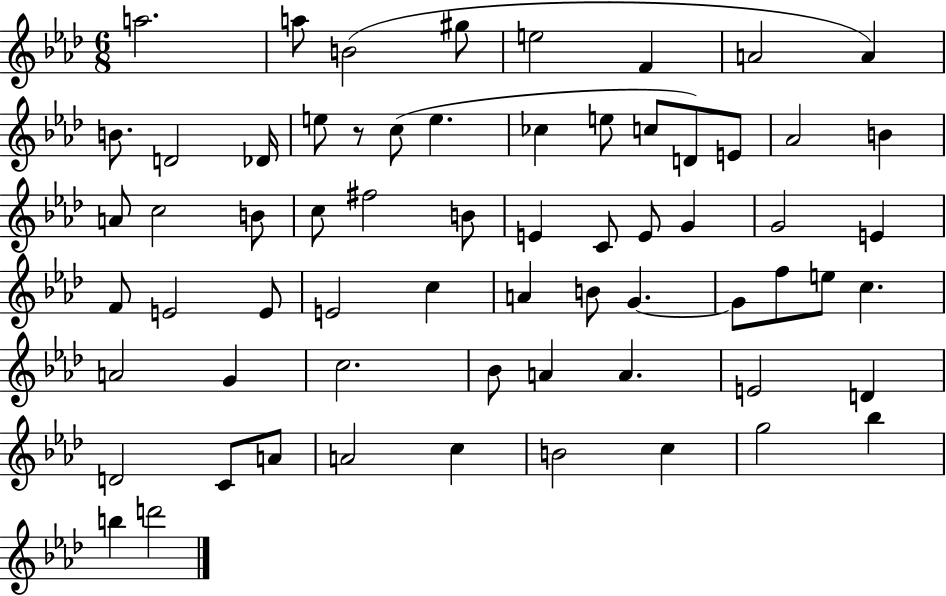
X:1
T:
M:6/8
L:1/8
K:Ab
=a6 | =a (=B4 ^g | =e4 F2 | =A4 =A2) |
=B3/2 =D4 _D/2 | =e z (c =e3 | _c2 =e =c =D) =E | A4 =B2 |
=A c4 =B | c ^f4 =B | =E2 C =E G2 | G4 =E2 |
F =E4 =E | =E4 c2 | =A2 =B G3- | G f =e c3 |
=A4 G2 | c6 | B =A2 =A3 | =E4 =D2 |
=D4 C =A | =A4 c2 | =B4 c2 | g4 b2 |
=b2 =d'4 |]